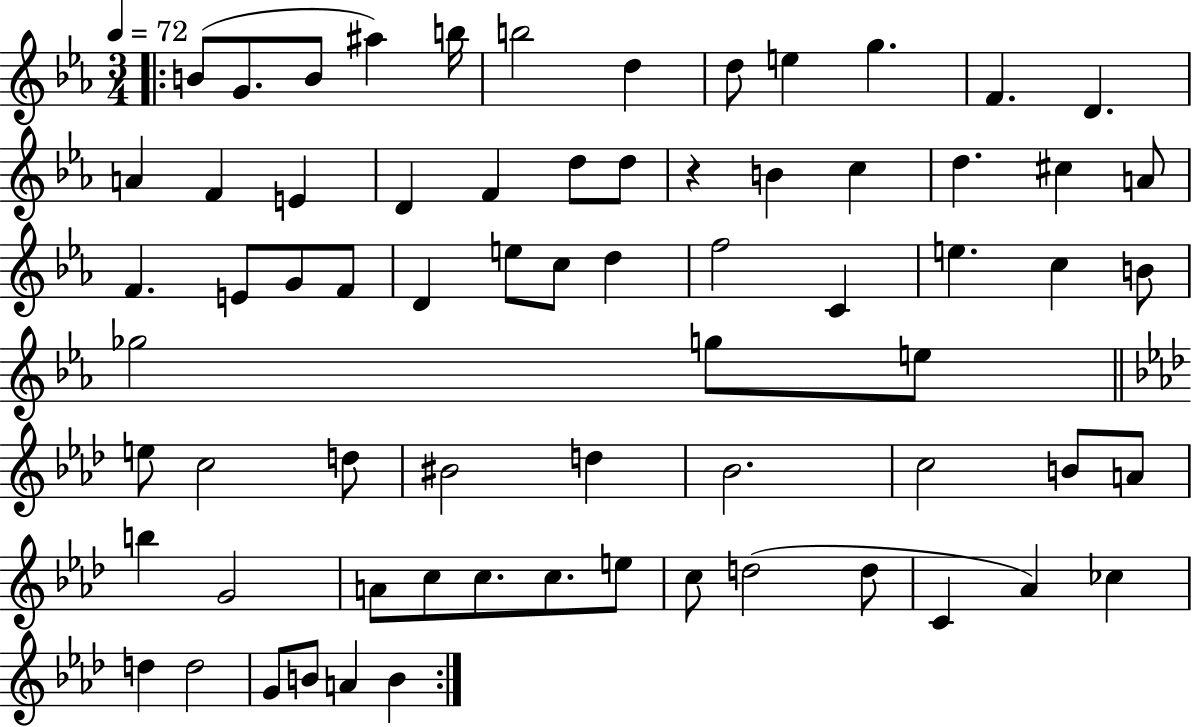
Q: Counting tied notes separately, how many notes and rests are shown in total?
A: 69